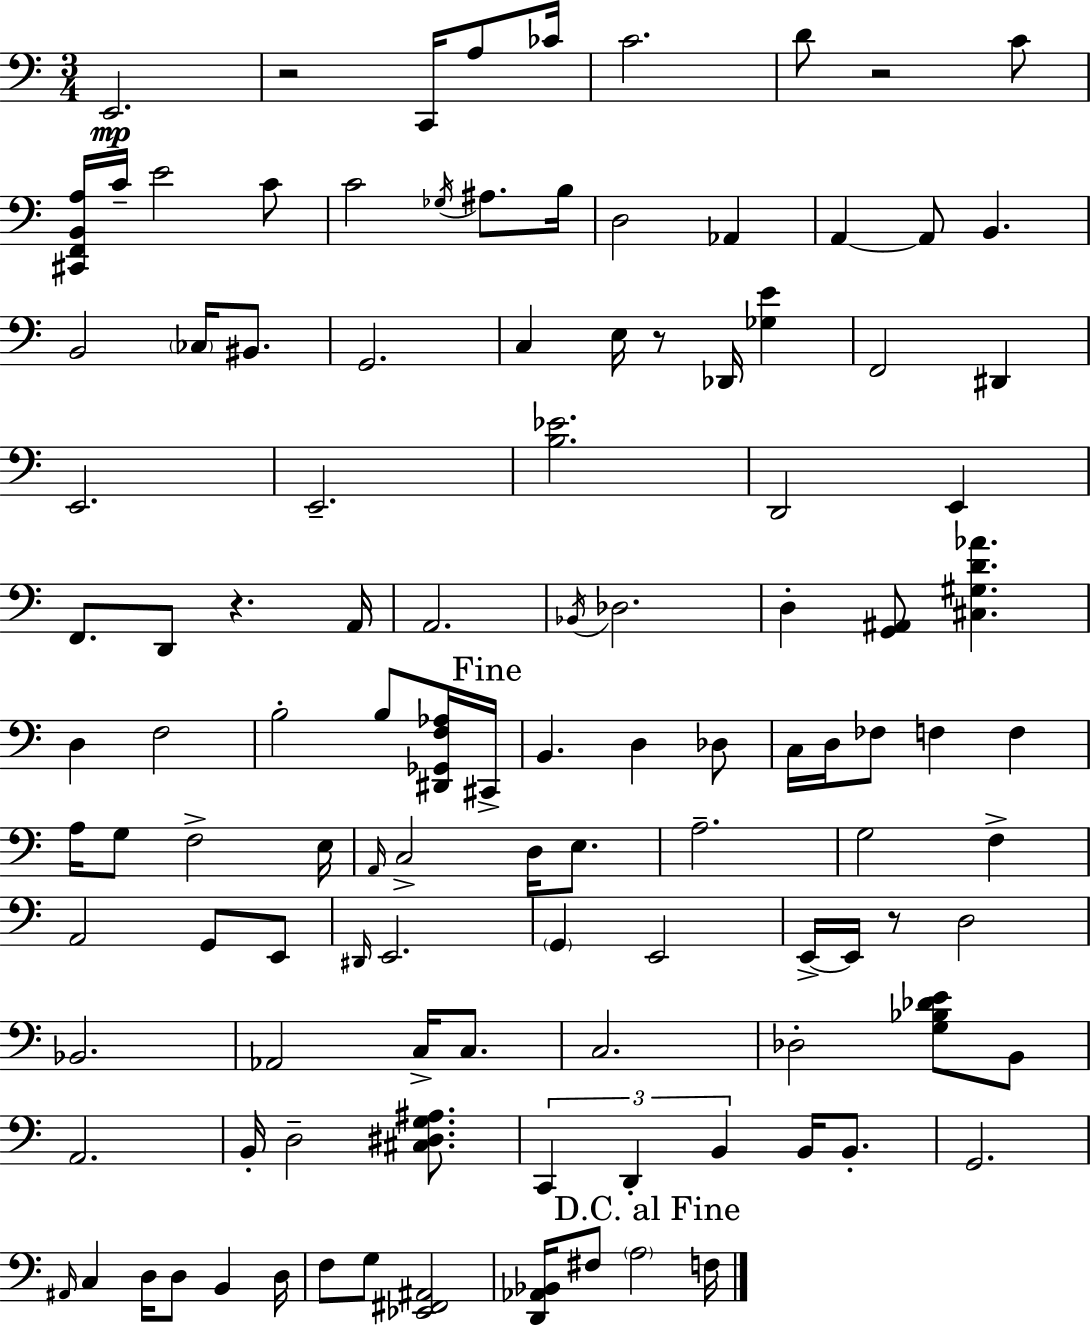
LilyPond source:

{
  \clef bass
  \numericTimeSignature
  \time 3/4
  \key a \minor
  e,2.\mp | r2 c,16 a8 ces'16 | c'2. | d'8 r2 c'8 | \break <cis, f, b, a>16 c'16-- e'2 c'8 | c'2 \acciaccatura { ges16 } ais8. b16 | d2 aes,4 | a,4~ a,8 b,4. | \break b,2 \parenthesize ces16 bis,8. | g,2. | c4 e16 r8 des,16 <ges e'>4 | f,2 dis,4 | \break e,2. | e,2.-- | <b ees'>2. | d,2 e,4 | \break f,8. d,8 r4. a,16 | a,2. | \acciaccatura { bes,16 } des2. | d4-. <g, ais,>8 <cis gis d' aes'>4. | \break d4 f2 | b2-. b8 <dis, ges, f aes>16 cis,16-> | \once \override Score.RehearsalMark.break-visibility = #begin-of-line-invisible \once \override Score.RehearsalMark.self-alignment-X = #RIGHT \mark "Fine" b,4. d4 des8 | c16 d16 fes8 f4 f4 | \break a16 g8 f2-> e16 | \grace { a,16 } c2-> d16 e8. | a2.-- | g2 f4-> | \break a,2 g,8 e,8 | \grace { dis,16 } e,2. | \parenthesize g,4 e,2 | e,16->~ e,16 r8 d2 | \break bes,2. | aes,2 c16-> c8. | c2. | des2-. <g bes des' e'>8 b,8 | \break a,2. | b,16-. d2-- <cis dis g ais>8. | \tuplet 3/2 { c,4 d,4-. b,4 } b,16 b,8.-. | g,2. | \break \grace { ais,16 } c4 d16 d8 b,4 d16 | f8 g8 <ees, fis, ais,>2 | <d, aes, bes,>16 fis8 \parenthesize a2 f16 | \once \override Score.RehearsalMark.break-visibility = #begin-of-line-invisible \once \override Score.RehearsalMark.self-alignment-X = #RIGHT \mark "D.C. al Fine" \bar "|."
}